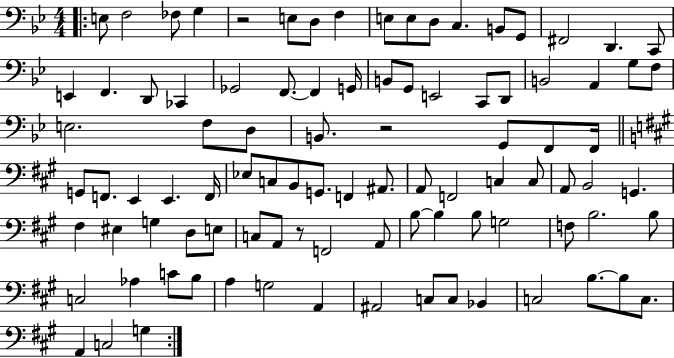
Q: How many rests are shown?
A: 3